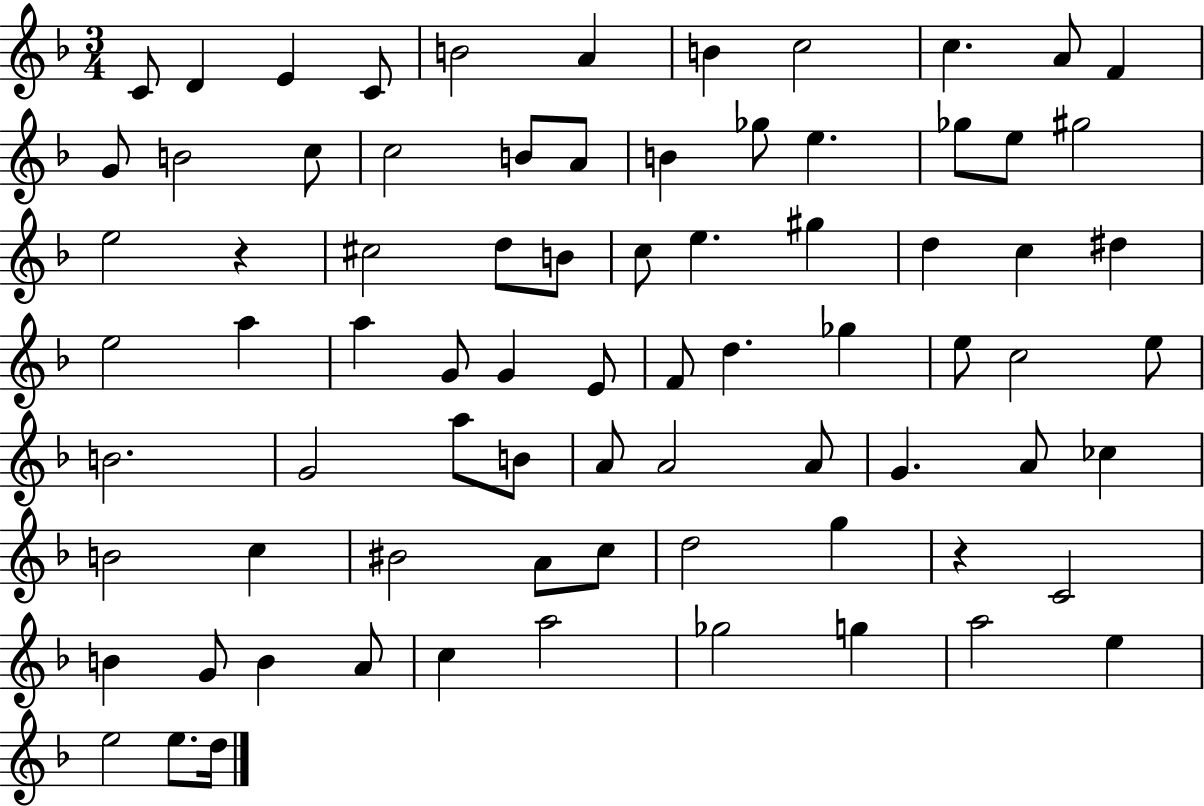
{
  \clef treble
  \numericTimeSignature
  \time 3/4
  \key f \major
  c'8 d'4 e'4 c'8 | b'2 a'4 | b'4 c''2 | c''4. a'8 f'4 | \break g'8 b'2 c''8 | c''2 b'8 a'8 | b'4 ges''8 e''4. | ges''8 e''8 gis''2 | \break e''2 r4 | cis''2 d''8 b'8 | c''8 e''4. gis''4 | d''4 c''4 dis''4 | \break e''2 a''4 | a''4 g'8 g'4 e'8 | f'8 d''4. ges''4 | e''8 c''2 e''8 | \break b'2. | g'2 a''8 b'8 | a'8 a'2 a'8 | g'4. a'8 ces''4 | \break b'2 c''4 | bis'2 a'8 c''8 | d''2 g''4 | r4 c'2 | \break b'4 g'8 b'4 a'8 | c''4 a''2 | ges''2 g''4 | a''2 e''4 | \break e''2 e''8. d''16 | \bar "|."
}